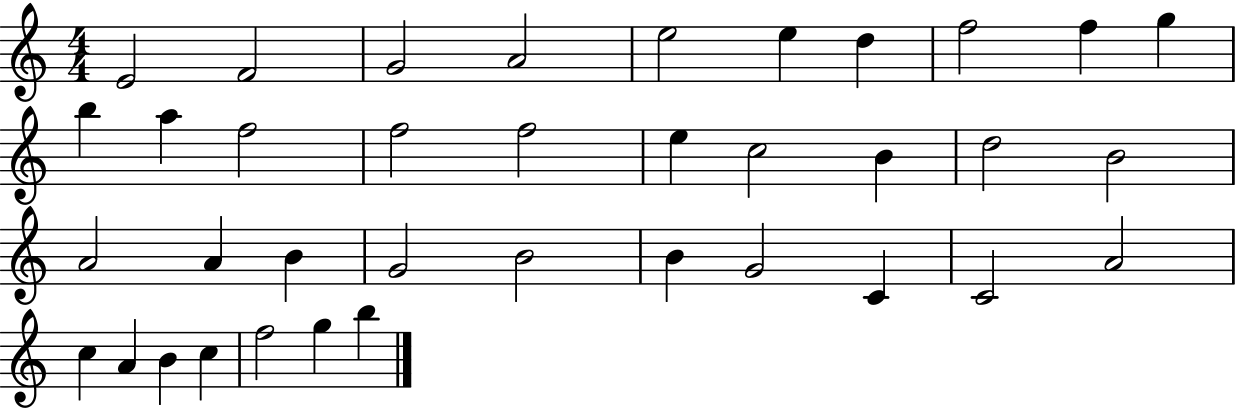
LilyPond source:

{
  \clef treble
  \numericTimeSignature
  \time 4/4
  \key c \major
  e'2 f'2 | g'2 a'2 | e''2 e''4 d''4 | f''2 f''4 g''4 | \break b''4 a''4 f''2 | f''2 f''2 | e''4 c''2 b'4 | d''2 b'2 | \break a'2 a'4 b'4 | g'2 b'2 | b'4 g'2 c'4 | c'2 a'2 | \break c''4 a'4 b'4 c''4 | f''2 g''4 b''4 | \bar "|."
}